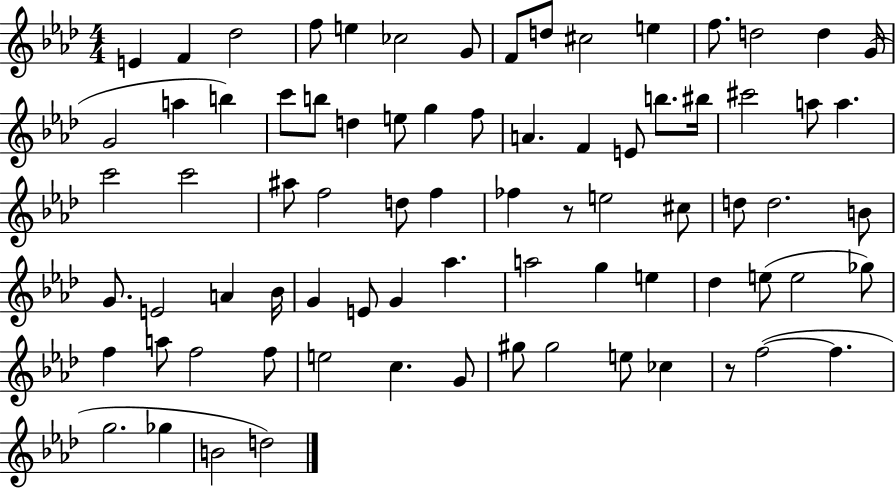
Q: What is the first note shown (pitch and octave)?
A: E4